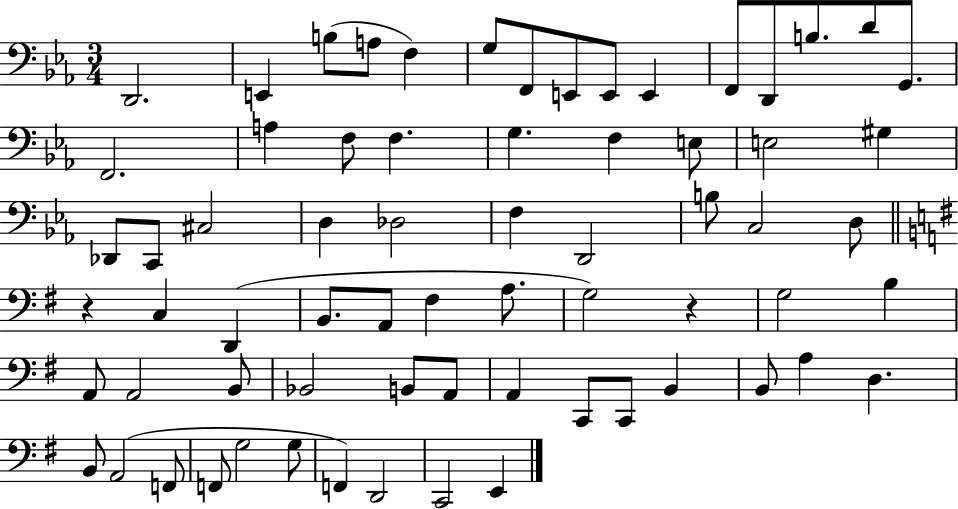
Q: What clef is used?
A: bass